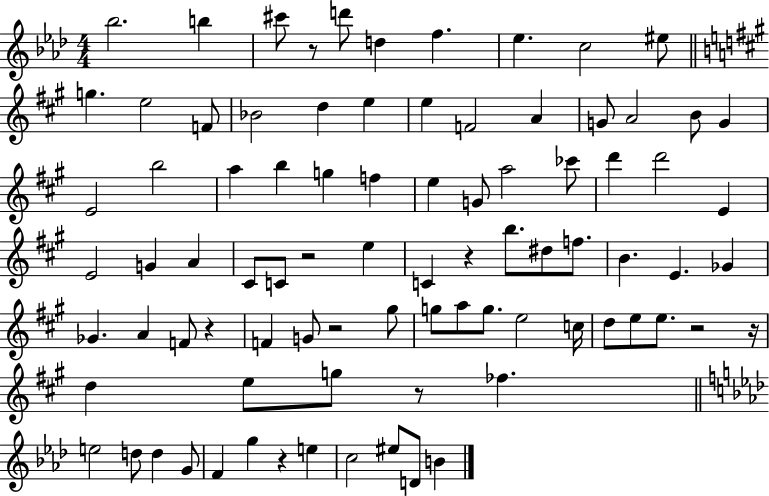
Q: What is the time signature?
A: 4/4